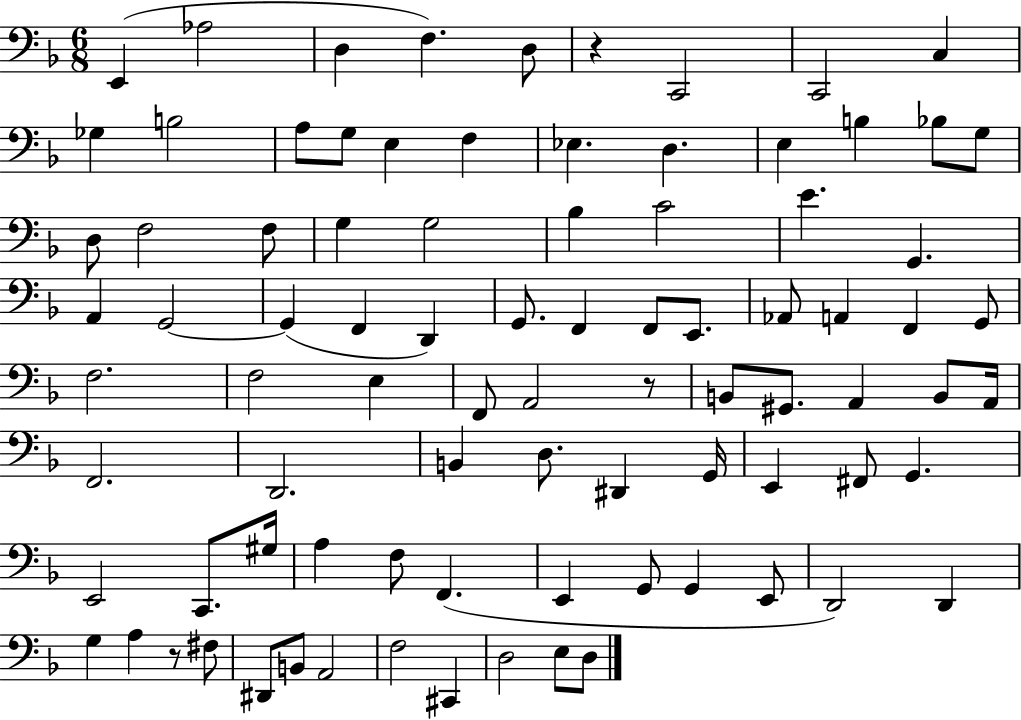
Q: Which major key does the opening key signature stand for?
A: F major